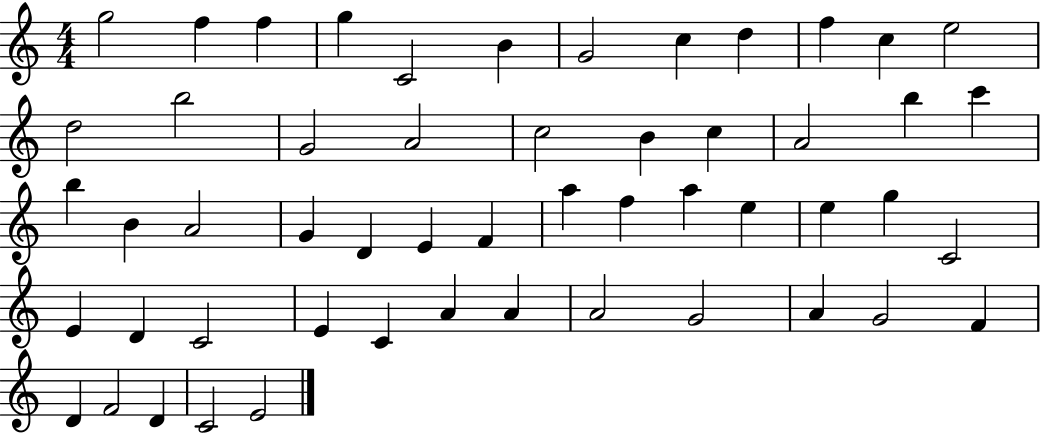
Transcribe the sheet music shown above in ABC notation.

X:1
T:
M:4/4
L:1/8
K:C
g4 f2 f2 | g2 C4 B2 | G4 c2 d2 | f2 c2 e4 |
d4 b4 | G4 A4 | c4 B2 c2 | A4 b2 c'2 |
b2 B2 A4 | G2 D2 E2 F2 | a2 f2 a2 e2 | e2 g2 C4 |
E2 D2 C4 | E2 C2 A2 A2 | A4 G4 | A2 G4 F2 |
D2 F4 D2 | C4 E4 |]